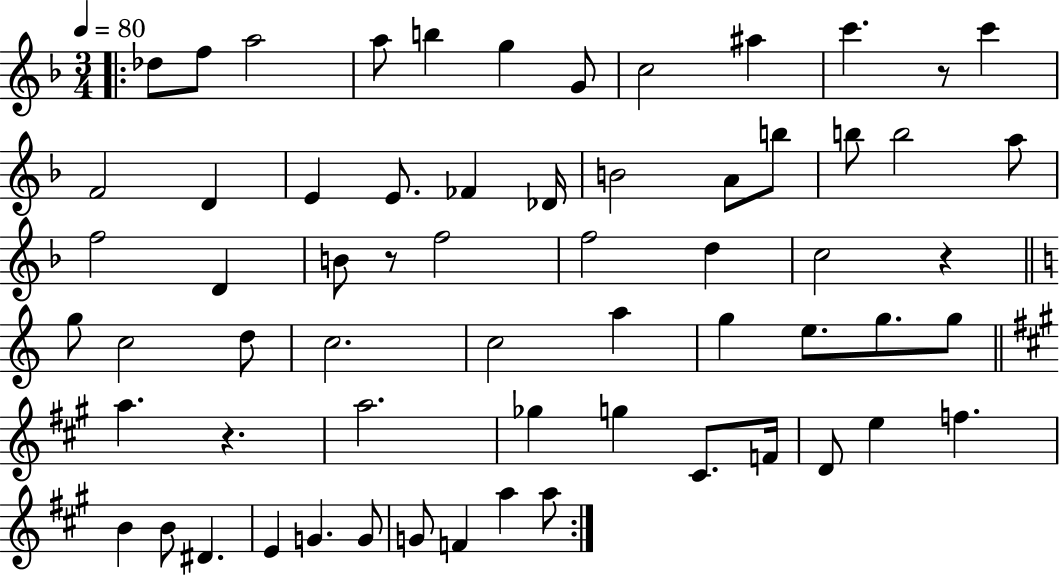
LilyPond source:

{
  \clef treble
  \numericTimeSignature
  \time 3/4
  \key f \major
  \tempo 4 = 80
  \repeat volta 2 { \bar ".|:" des''8 f''8 a''2 | a''8 b''4 g''4 g'8 | c''2 ais''4 | c'''4. r8 c'''4 | \break f'2 d'4 | e'4 e'8. fes'4 des'16 | b'2 a'8 b''8 | b''8 b''2 a''8 | \break f''2 d'4 | b'8 r8 f''2 | f''2 d''4 | c''2 r4 | \break \bar "||" \break \key a \minor g''8 c''2 d''8 | c''2. | c''2 a''4 | g''4 e''8. g''8. g''8 | \break \bar "||" \break \key a \major a''4. r4. | a''2. | ges''4 g''4 cis'8. f'16 | d'8 e''4 f''4. | \break b'4 b'8 dis'4. | e'4 g'4. g'8 | g'8 f'4 a''4 a''8 | }
}